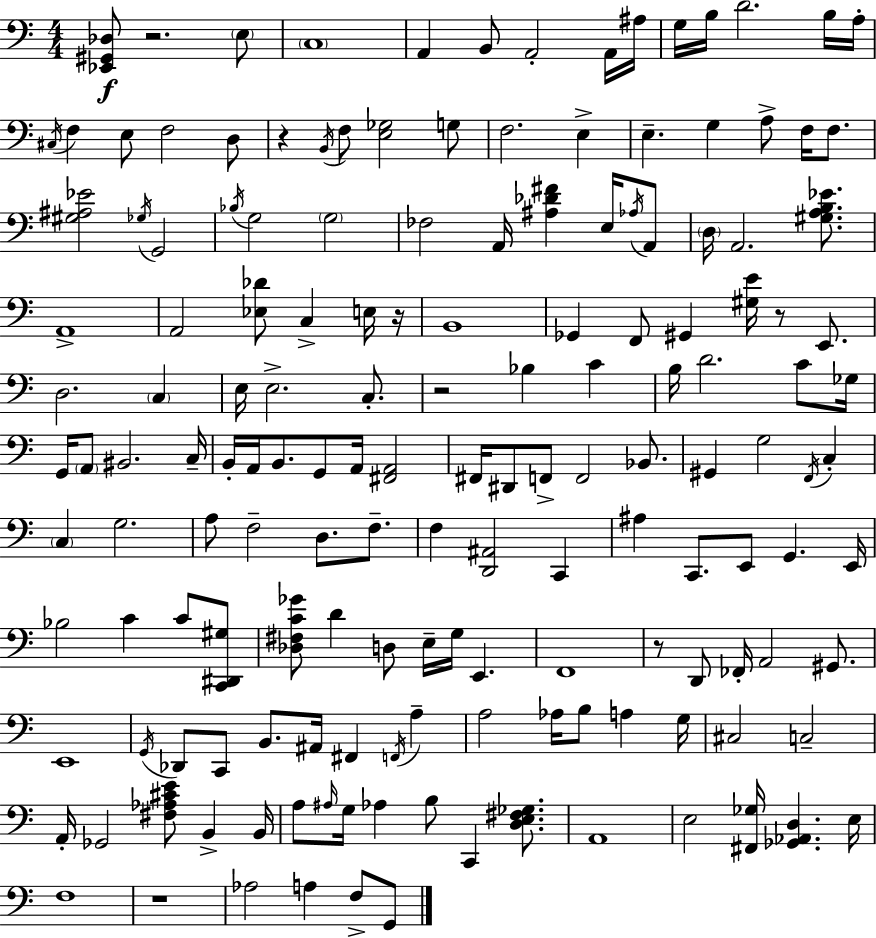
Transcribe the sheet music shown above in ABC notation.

X:1
T:
M:4/4
L:1/8
K:C clef=bass
!f![_E,,^G,,_D,] z6 =E, | C,8 | A,,2 B,, .A,,4 A,,/2 ^A,/2 | G,/2 B,/2 D6 B,/2 .A,/2 |
{/^C,/2} F,2 E, F,4 D, | z2 {/B,,/2} F, [E,_G,]4 =G, | F,6 !accent!E,2 | !tenuto!E,3 G,2 !accent!A, F,/2 F,3/2 |
[^G,^A,_E]4 {/_G,/2} =G,,4 | {/_B,/2} G,4 G,4 | _F,4 A,,/2 [^A,_D^F]2 E,/2 {/_A,/2} =A,, | D,/2 A,,6 [^G,A,B,_E]3/2 |
!accent!A,,8 | A,,4 [_E,_D] !accent!C,2 =E,/2 z/2 | B,,8 | _G,,2 F,, ^G,,2 [^G,E]/2 z E,,3/2 |
D,6 C,2 | E,/2 !accent!E,6 .C,3/2 | z4 _B,2 C2 | B,/2 D6 C _G,/2 |
G,,/2 A,, ^B,,6 !tenuto!C,/2 | .B,,/2 A,,/2 B,,3/2 G,, A,,/2 [^F,,A,,]4 | ^F,,/2 ^D,, !accent!=F,, =F,,4 _B,,3/2 | ^G,,2 =G,4 {/F,,/2} .C,2 |
C,2 G,6 | A, !tenuto!F,4 D,3/2 !tenuto!F,3/2 | F,2 [D,,^A,,]4 C,,2 | ^A,2 C,,3/2 E,, G,,3 E,,/2 |
_B,4 C2 C [C,,^D,,^G,] | [_D,^F,C_G] =D2 =D, !tenuto!E,/2 =G,/2 E,,3 | F,,8 | z D,, ._F,,/2 A,,4 ^G,,3/2 |
E,,8 | {/G,,/2} _D,, C,, B,,3/2 ^A,,/2 ^F,,2 {/=F,,/2} !tenuto!=A,2 | A,4 _A,/2 B, =A,2 G,/2 | ^C,4 !tenuto!=C,4 |
.A,,/2 _G,,4 [^F,_A,^CE] !accent!B,,2 B,,/2 | A, {^A,/2} G,/2 _A,2 B, C,,2 [D,E,^F,_G,]3/2 | A,,8 | E,4 [^F,,_G,]/2 [_G,,_A,,D,]3 E,/2 |
F,8 | z8 | _A,4 =A,2 !accent!F, G,, |]